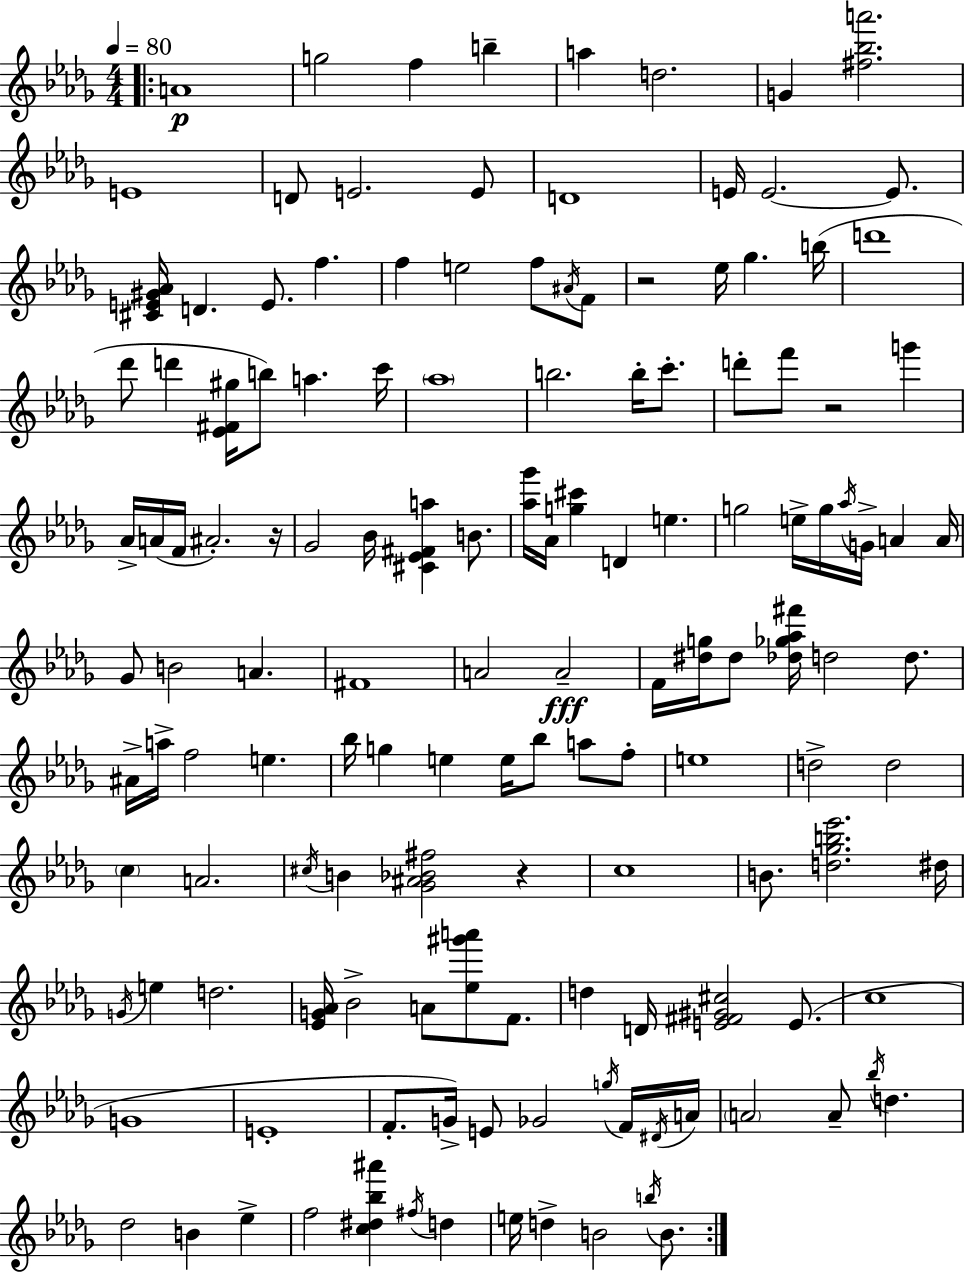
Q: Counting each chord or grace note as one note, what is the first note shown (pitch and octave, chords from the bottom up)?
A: A4